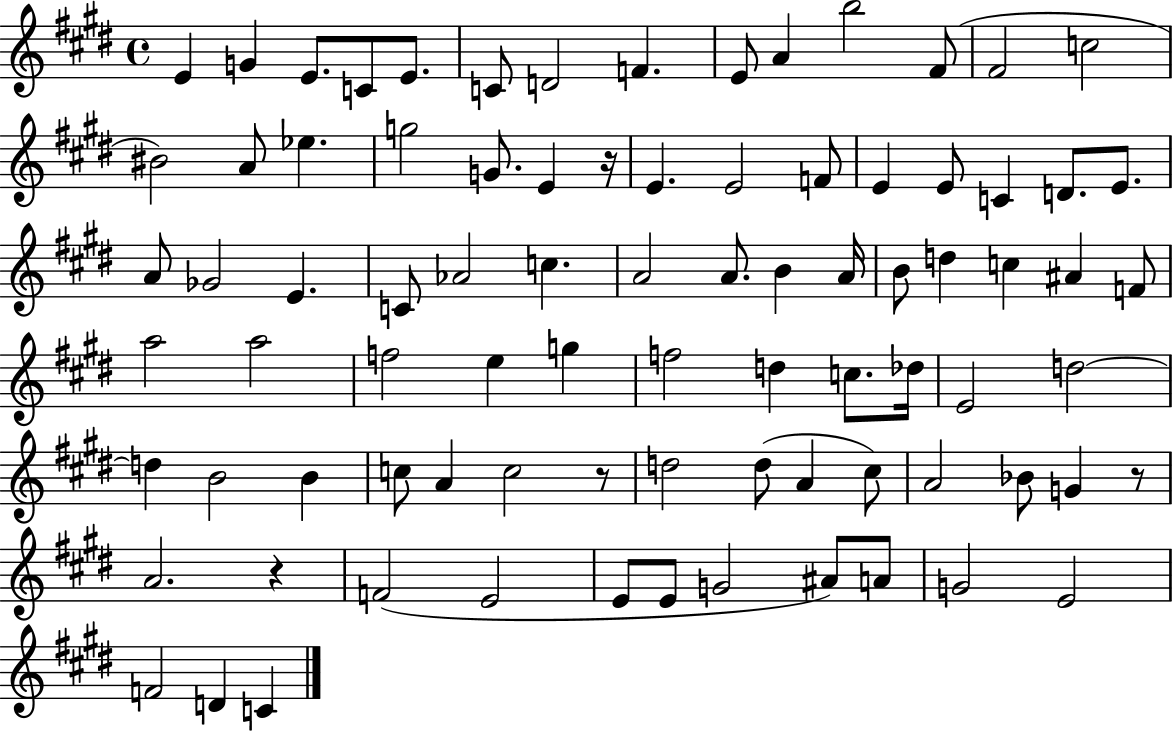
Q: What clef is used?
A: treble